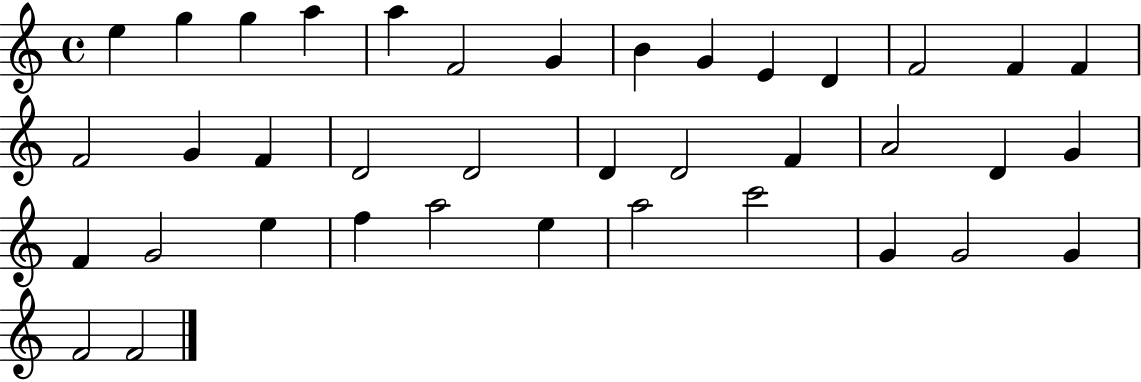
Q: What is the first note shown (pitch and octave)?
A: E5